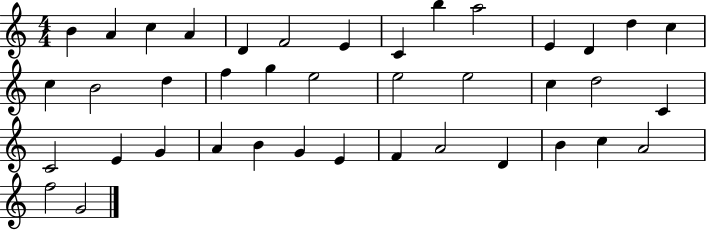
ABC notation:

X:1
T:
M:4/4
L:1/8
K:C
B2 A2 c2 A2 | D2 F4 E2 | C2 b2 a4 | E2 D2 d2 c2 |
c2 B4 d2 | f2 g2 e4 | e4 e4 | c2 d4 C2 |
C4 E2 G2 | A2 B2 G2 E2 | F2 A4 D2 | B2 c2 A4 |
f4 G4 |]